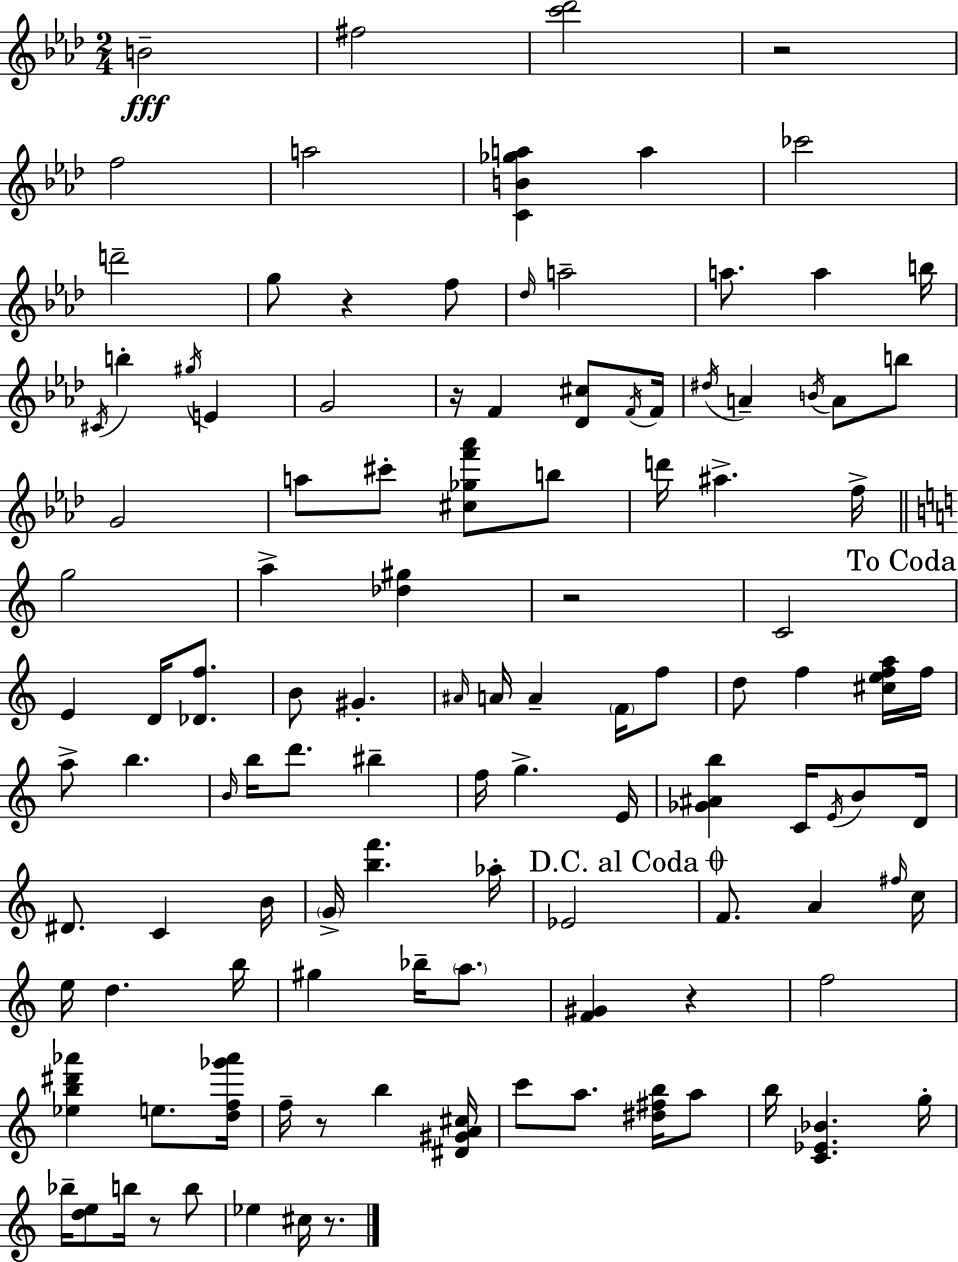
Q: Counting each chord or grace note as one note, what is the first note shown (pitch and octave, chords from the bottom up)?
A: B4